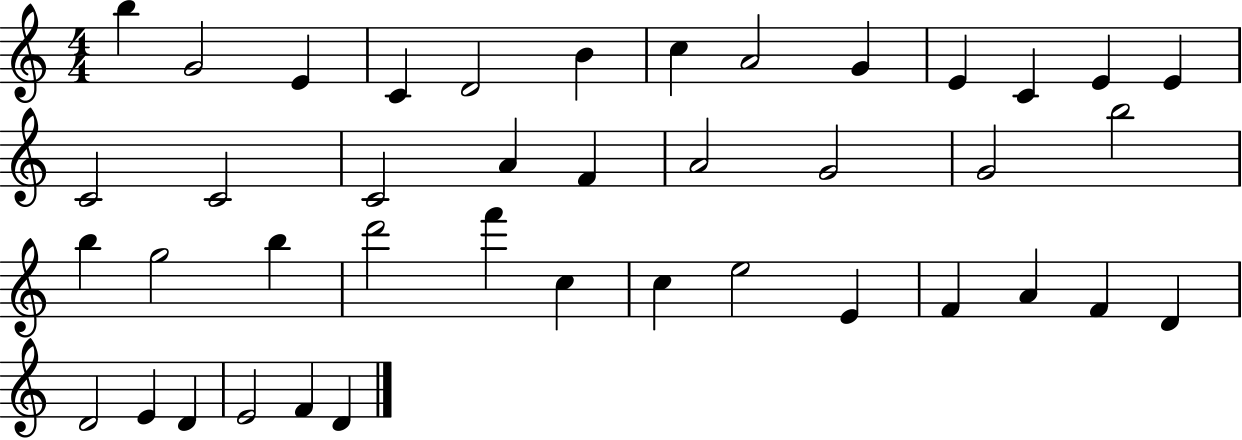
B5/q G4/h E4/q C4/q D4/h B4/q C5/q A4/h G4/q E4/q C4/q E4/q E4/q C4/h C4/h C4/h A4/q F4/q A4/h G4/h G4/h B5/h B5/q G5/h B5/q D6/h F6/q C5/q C5/q E5/h E4/q F4/q A4/q F4/q D4/q D4/h E4/q D4/q E4/h F4/q D4/q